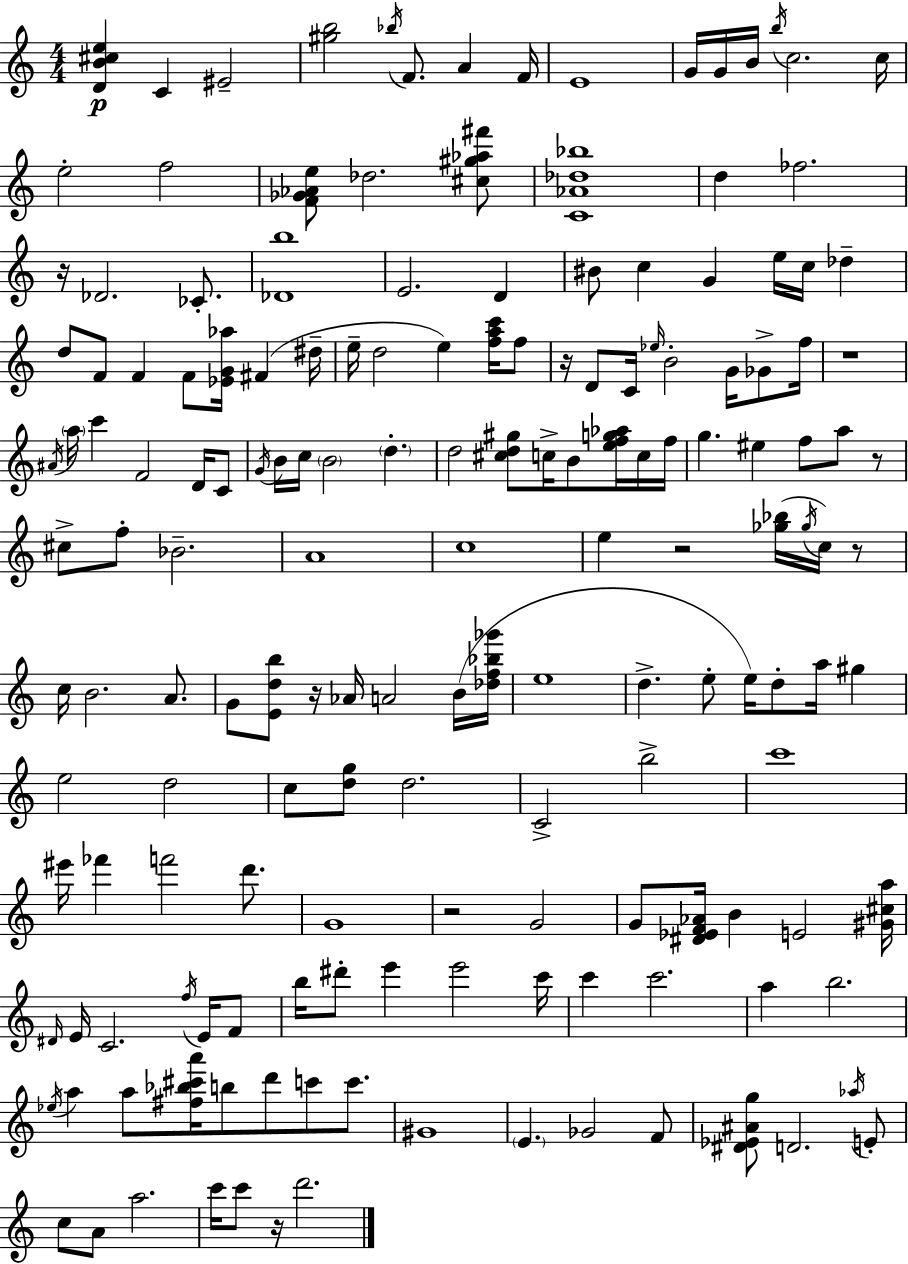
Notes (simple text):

[D4,B4,C#5,E5]/q C4/q E#4/h [G#5,B5]/h {Bb5/s} F4/e. A4/q F4/s E4/w G4/s G4/s B4/s {B5/s} C5/h. C5/s E5/h F5/h [F4,Gb4,Ab4,E5]/e Db5/h. [C#5,G#5,Ab5,F#6]/e [C4,Ab4,Db5,Bb5]/w D5/q Fb5/h. R/s Db4/h. Cb4/e. [Db4,B5]/w E4/h. D4/q B#4/e C5/q G4/q E5/s C5/s Db5/q D5/e F4/e F4/q F4/e [Eb4,G4,Ab5]/s F#4/q D#5/s E5/s D5/h E5/q [F5,A5,C6]/s F5/e R/s D4/e C4/s {Eb5/s} B4/h G4/s Gb4/e F5/s R/w {A#4/s} A5/s C6/q F4/h D4/s C4/e {G4/s} B4/s C5/s B4/h D5/q. D5/h [C#5,D5,G#5]/e C5/s B4/e [E5,F5,G5,Ab5]/s C5/s F5/s G5/q. E#5/q F5/e A5/e R/e C#5/e F5/e Bb4/h. A4/w C5/w E5/q R/h [Gb5,Bb5]/s {Gb5/s} C5/s R/e C5/s B4/h. A4/e. G4/e [E4,D5,B5]/e R/s Ab4/s A4/h B4/s [Db5,F5,Bb5,Gb6]/s E5/w D5/q. E5/e E5/s D5/e A5/s G#5/q E5/h D5/h C5/e [D5,G5]/e D5/h. C4/h B5/h C6/w E#6/s Fb6/q F6/h D6/e. G4/w R/h G4/h G4/e [D#4,Eb4,F4,Ab4]/s B4/q E4/h [G#4,C#5,A5]/s {D#4/s} E4/s C4/h. {F5/s} E4/s F4/e B5/s D#6/e E6/q E6/h C6/s C6/q C6/h. A5/q B5/h. {Eb5/s} A5/q A5/e [F#5,Bb5,C#6,A6]/s B5/e D6/e C6/e C6/e. G#4/w E4/q. Gb4/h F4/e [D#4,Eb4,A#4,G5]/e D4/h. {Ab5/s} E4/e C5/e A4/e A5/h. C6/s C6/e R/s D6/h.